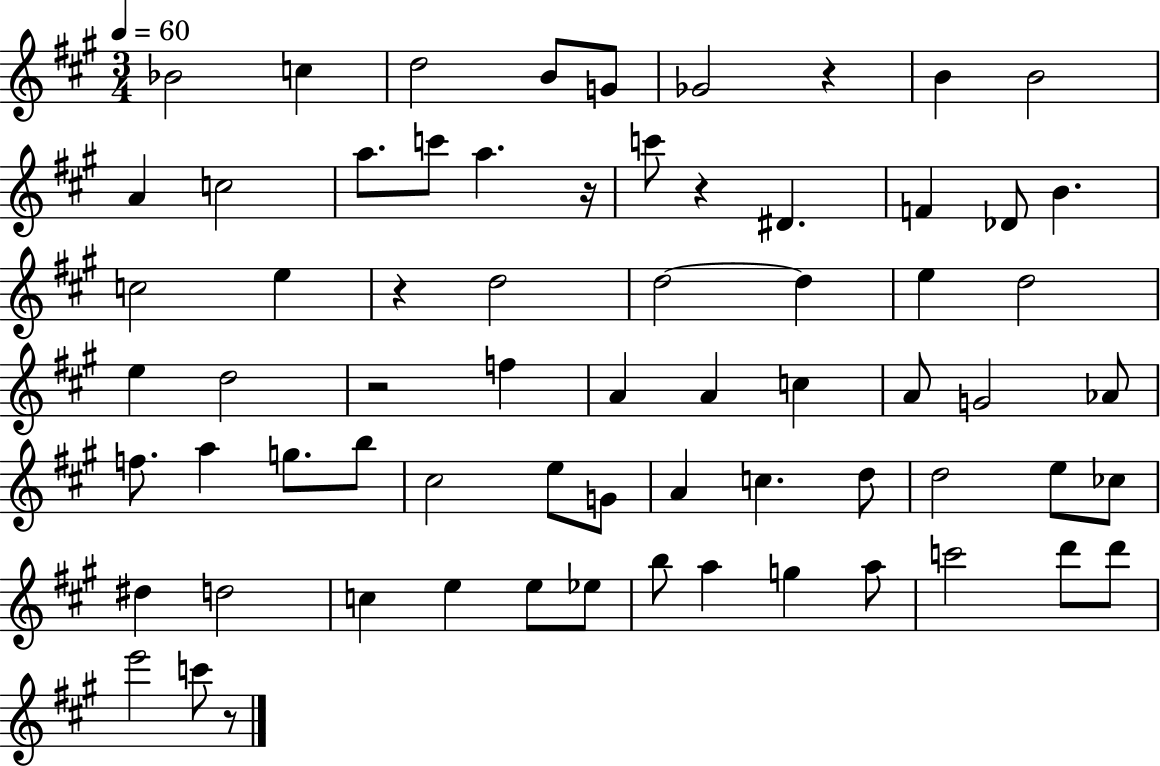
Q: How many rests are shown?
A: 6